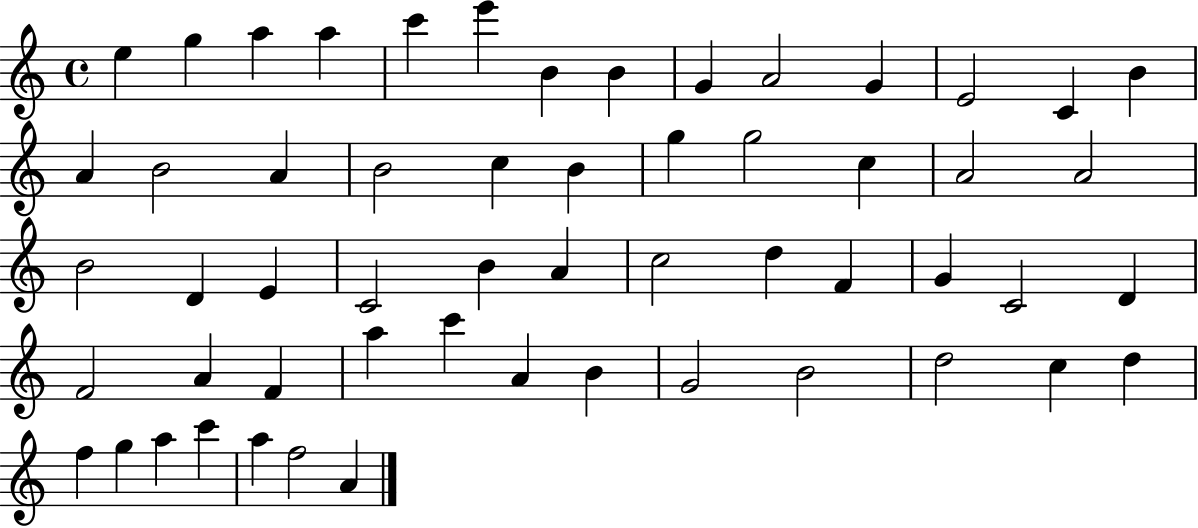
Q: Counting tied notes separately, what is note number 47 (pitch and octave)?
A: D5